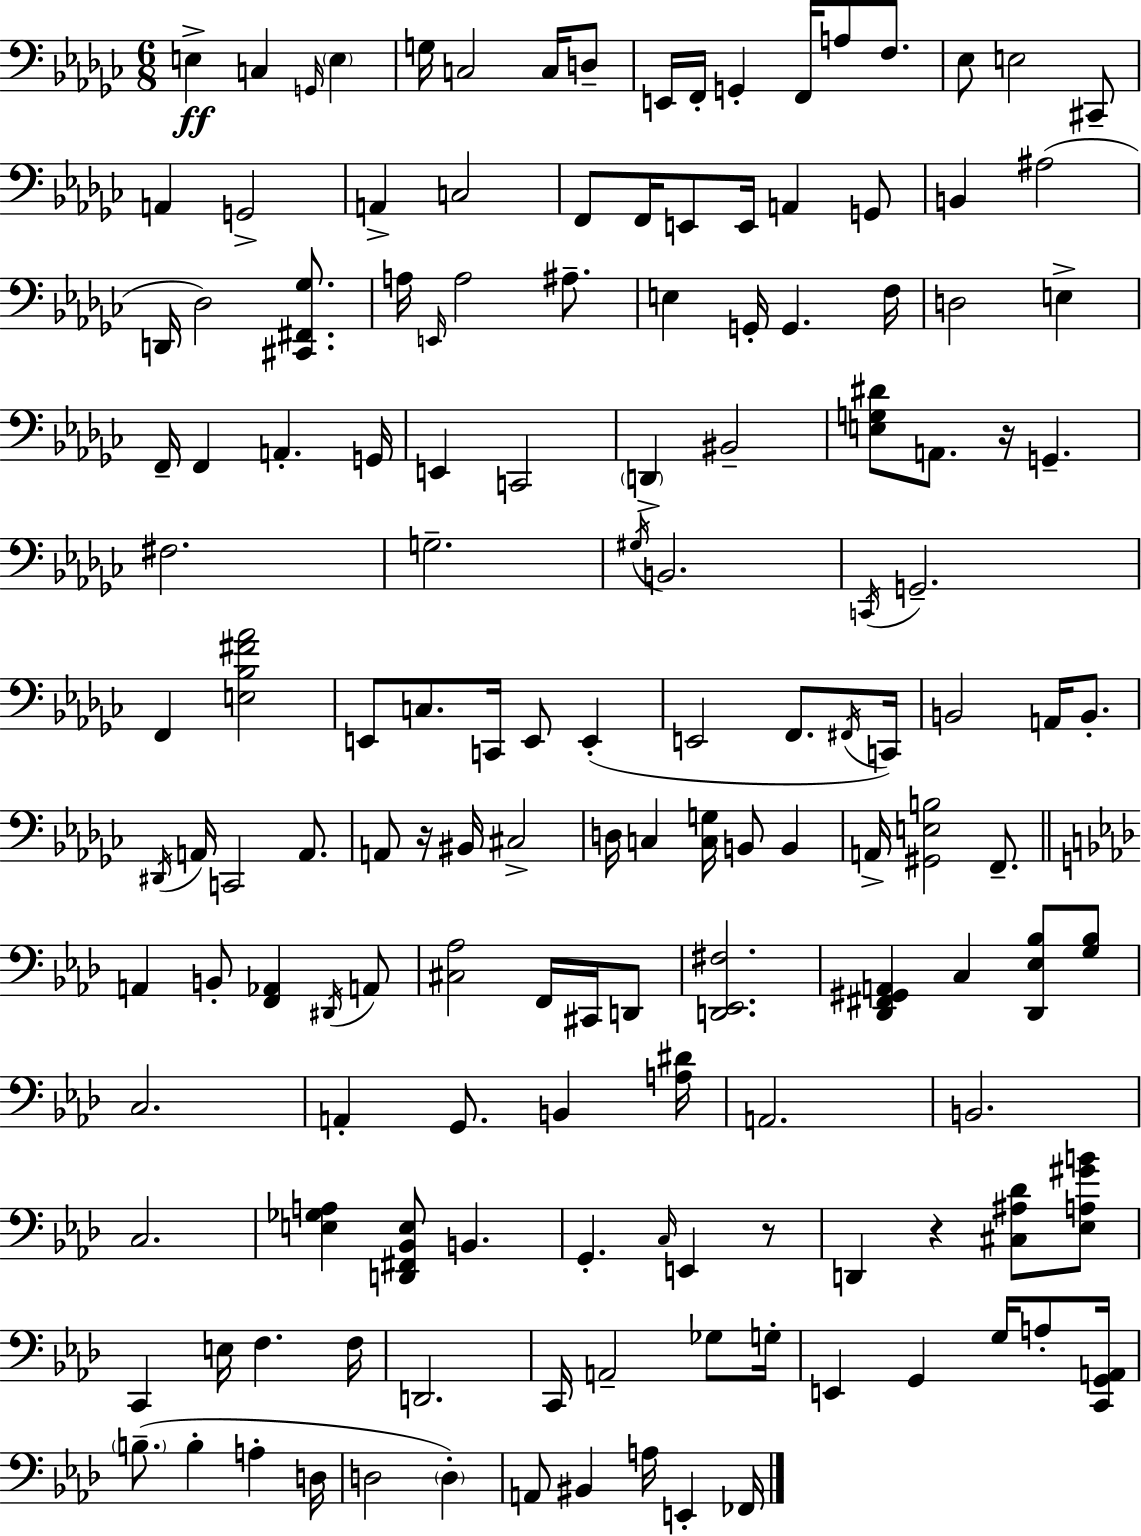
{
  \clef bass
  \numericTimeSignature
  \time 6/8
  \key ees \minor
  e4->\ff c4 \grace { g,16 } \parenthesize e4 | g16 c2 c16 d8-- | e,16 f,16-. g,4-. f,16 a8 f8. | ees8 e2 cis,8-- | \break a,4 g,2-> | a,4-> c2 | f,8 f,16 e,8 e,16 a,4 g,8 | b,4 ais2( | \break d,16 des2) <cis, fis, ges>8. | a16 \grace { e,16 } a2 ais8.-- | e4 g,16-. g,4. f16 | d2 e4-> | \break f,16-- f,4 a,4.-. g,16 | e,4 c,2 | \parenthesize d,4-> bis,2-- | <e g dis'>8 a,8. r16 g,4.-- | \break fis2. | g2.-- | \acciaccatura { gis16 } b,2. | \acciaccatura { c,16 } g,2.-- | \break f,4 <e bes fis' aes'>2 | e,8 c8. c,16 e,8 e,4-.( | e,2 f,8. \acciaccatura { fis,16 }) c,16 | b,2 a,16 b,8.-. | \break \acciaccatura { dis,16 } a,16 c,2 a,8. | a,8 r16 bis,16 cis2-> | d16 c4 <c g>16 b,8 b,4 | a,16-> <gis, e b>2 f,8.-- | \break \bar "||" \break \key f \minor a,4 b,8-. <f, aes,>4 \acciaccatura { dis,16 } a,8 | <cis aes>2 f,16 cis,16 d,8 | <d, ees, fis>2. | <des, fis, gis, a,>4 c4 <des, ees bes>8 <g bes>8 | \break c2. | a,4-. g,8. b,4 <a dis'>16 | a,2. | b,2. | \break c2. | <e ges a>4 <d, fis, bes, e>8 b,4. | g,4.-. \grace { c16 } e,4 r8 | d,4 r4 <cis ais des'>8 <ees a gis' b'>8 | \break c,4 e16 f4. f16 | d,2. | c,16 a,2-- ges8 g16-. | e,4 g,4 g16 a8-. <c, g, a,>16 | \break \parenthesize b8.--( b4-. a4-. d16 | d2 \parenthesize d4-.) | a,8 bis,4 a16 e,4-. fes,16 | \bar "|."
}